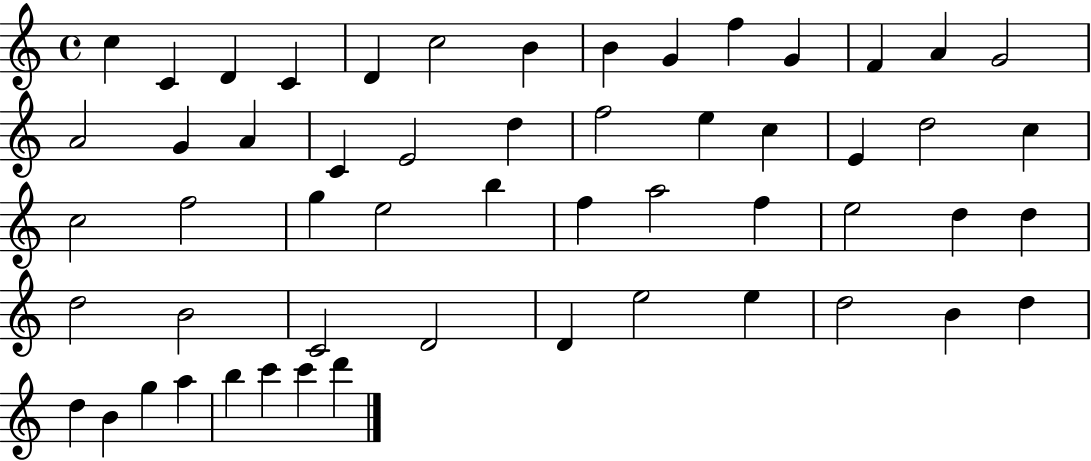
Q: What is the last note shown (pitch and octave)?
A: D6